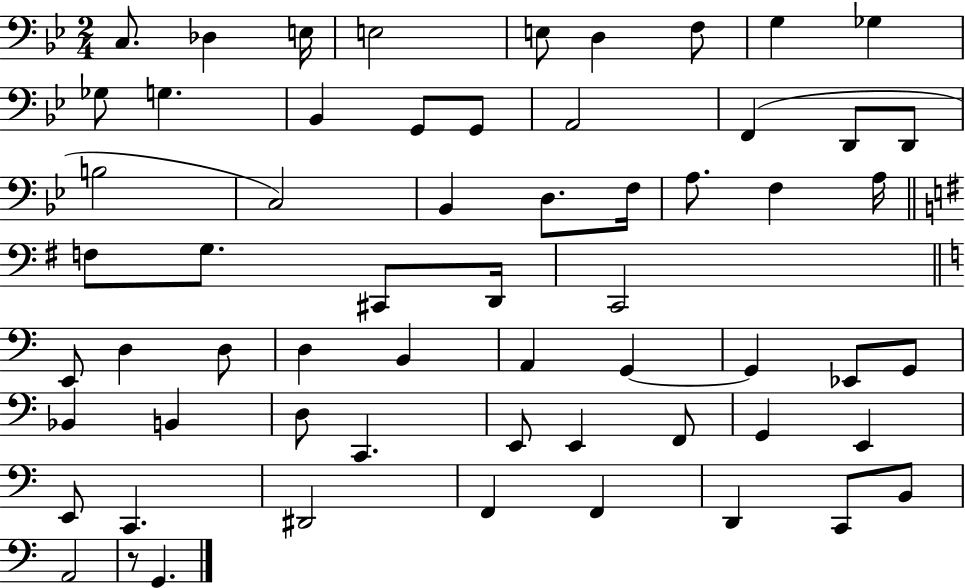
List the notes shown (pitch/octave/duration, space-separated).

C3/e. Db3/q E3/s E3/h E3/e D3/q F3/e G3/q Gb3/q Gb3/e G3/q. Bb2/q G2/e G2/e A2/h F2/q D2/e D2/e B3/h C3/h Bb2/q D3/e. F3/s A3/e. F3/q A3/s F3/e G3/e. C#2/e D2/s C2/h E2/e D3/q D3/e D3/q B2/q A2/q G2/q G2/q Eb2/e G2/e Bb2/q B2/q D3/e C2/q. E2/e E2/q F2/e G2/q E2/q E2/e C2/q. D#2/h F2/q F2/q D2/q C2/e B2/e A2/h R/e G2/q.